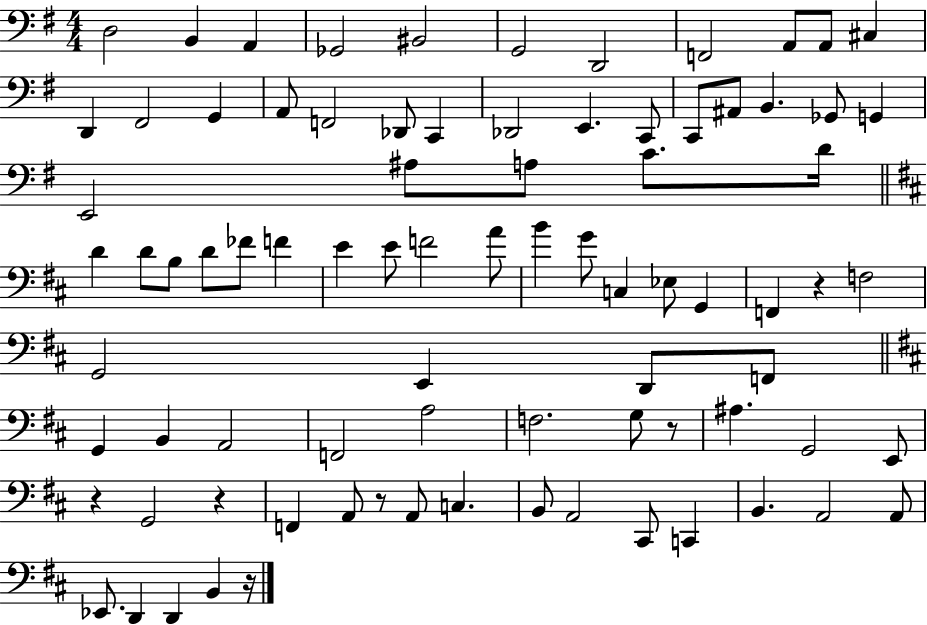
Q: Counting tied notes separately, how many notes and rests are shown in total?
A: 84